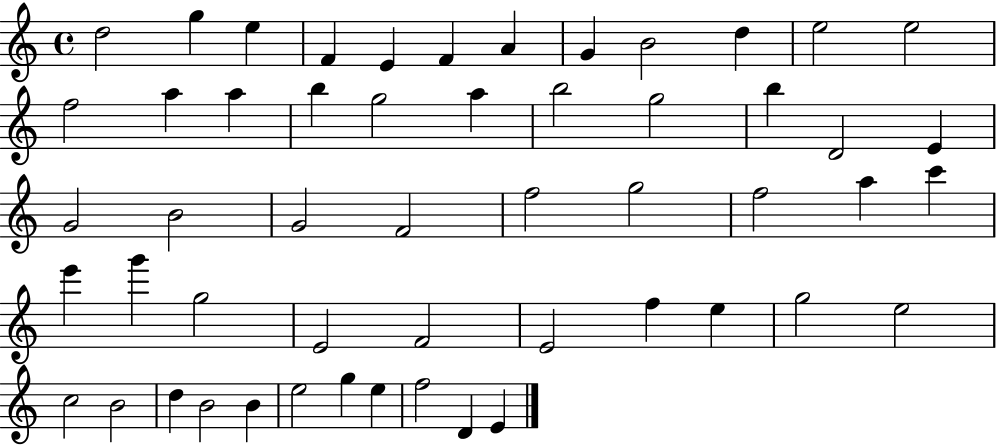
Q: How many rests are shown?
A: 0